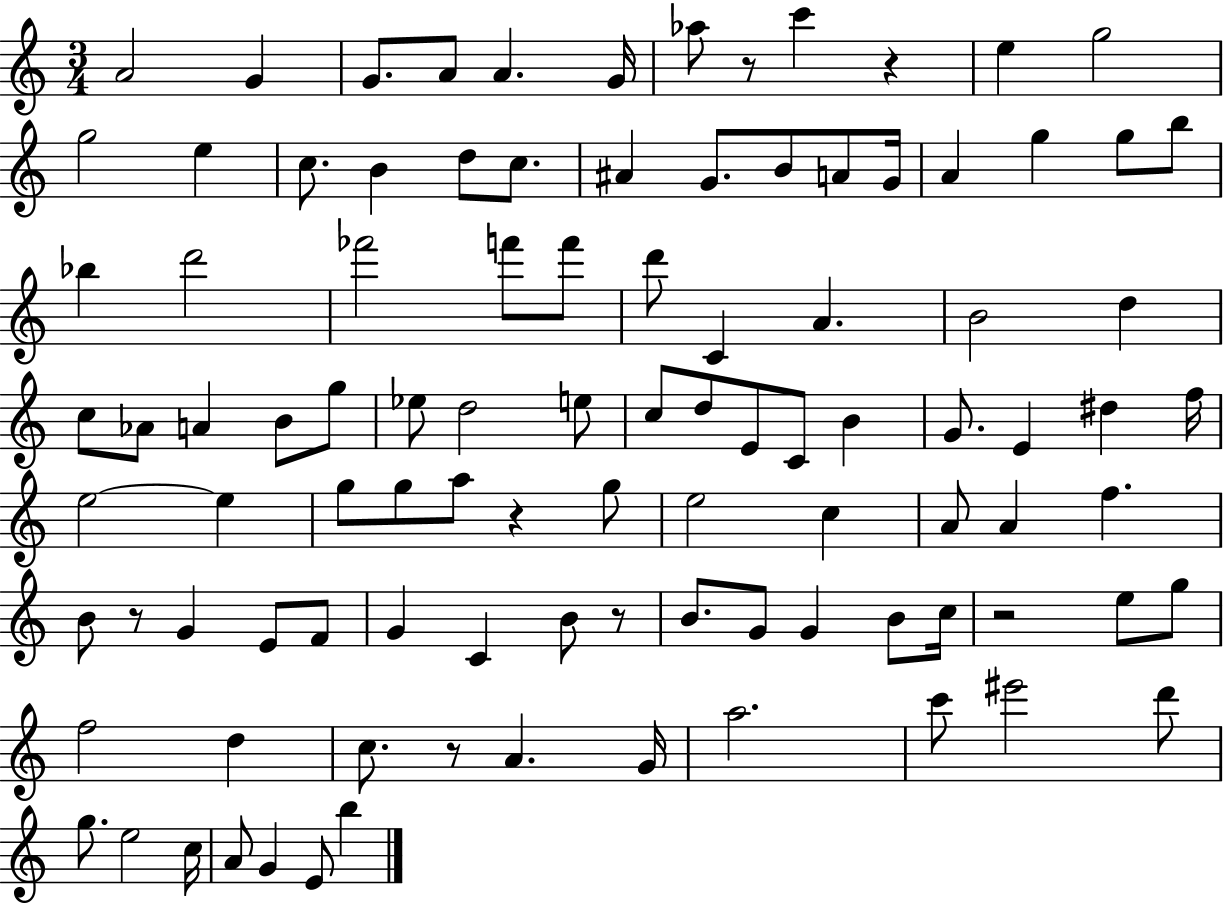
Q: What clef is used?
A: treble